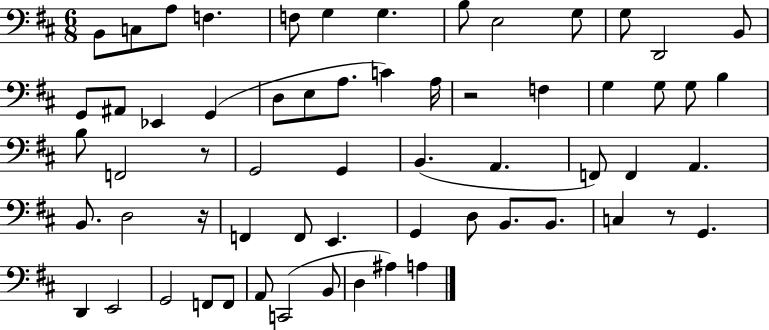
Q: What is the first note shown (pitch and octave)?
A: B2